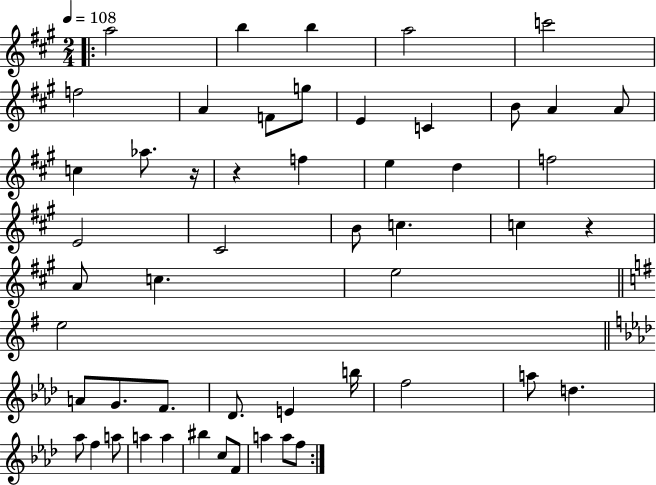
{
  \clef treble
  \numericTimeSignature
  \time 2/4
  \key a \major
  \tempo 4 = 108
  \repeat volta 2 { \bar ".|:" a''2 | b''4 b''4 | a''2 | c'''2 | \break f''2 | a'4 f'8 g''8 | e'4 c'4 | b'8 a'4 a'8 | \break c''4 aes''8. r16 | r4 f''4 | e''4 d''4 | f''2 | \break e'2 | cis'2 | b'8 c''4. | c''4 r4 | \break a'8 c''4. | e''2 | \bar "||" \break \key g \major e''2 | \bar "||" \break \key f \minor a'8 g'8. f'8. | des'8. e'4 b''16 | f''2 | a''8 d''4. | \break aes''8 f''4 a''8 | a''4 a''4 | bis''4 c''8 f'8 | a''4 a''8 f''8 | \break }
}